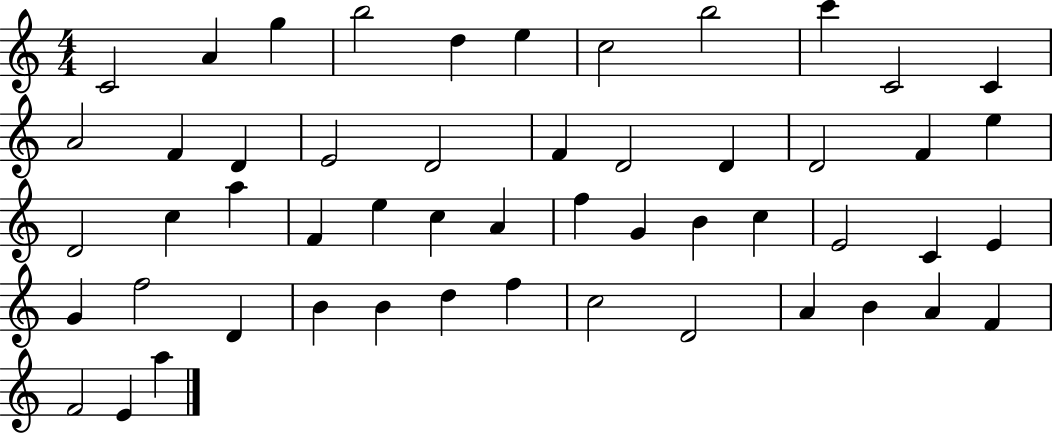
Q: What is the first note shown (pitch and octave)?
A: C4